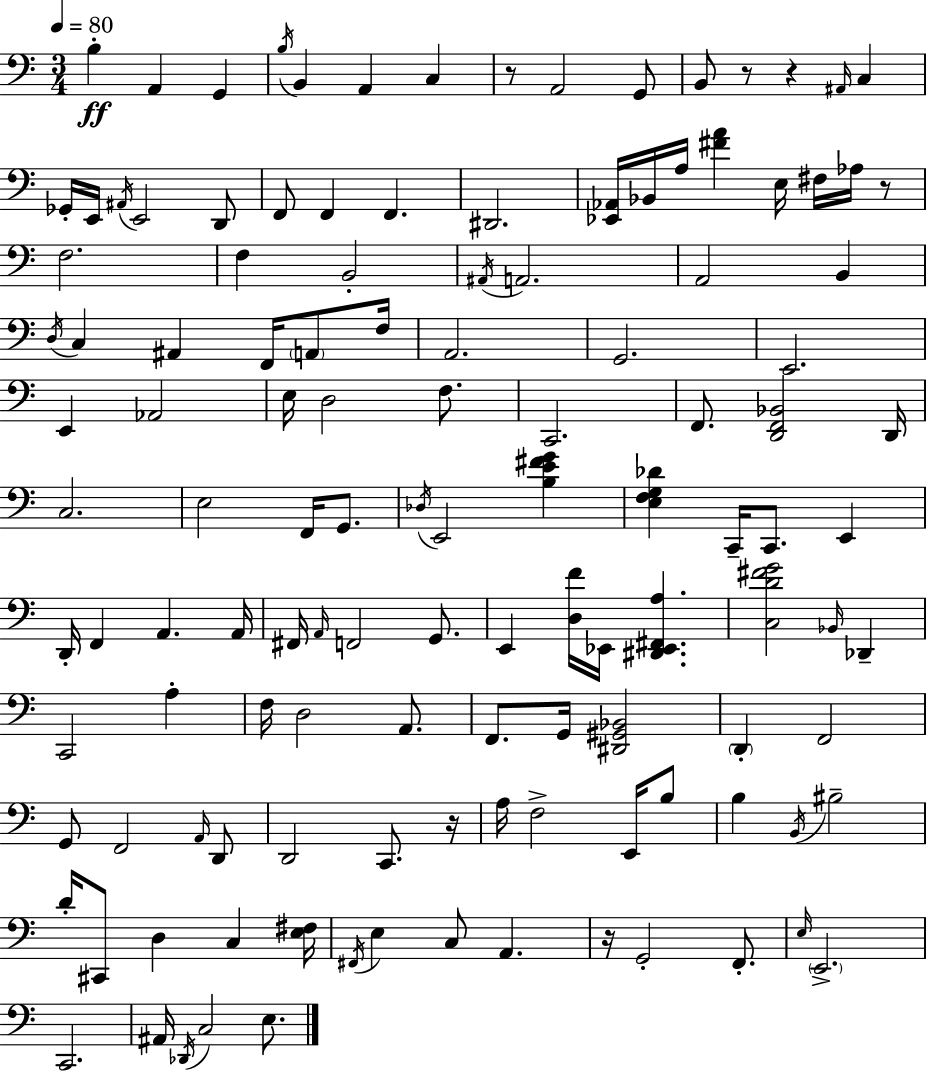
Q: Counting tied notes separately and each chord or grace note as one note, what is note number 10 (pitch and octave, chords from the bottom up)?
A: B2